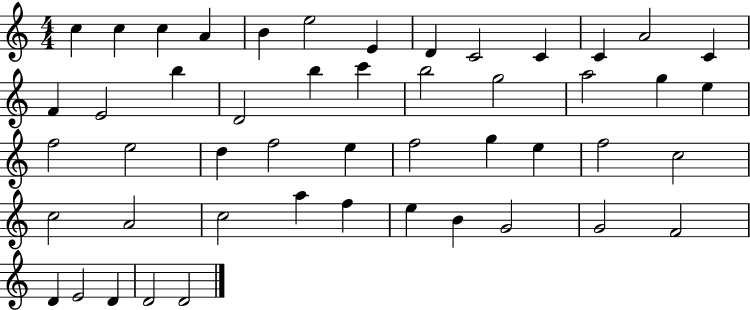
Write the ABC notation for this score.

X:1
T:
M:4/4
L:1/8
K:C
c2 c2 c2 A2 | B2 e4 E2 | D2 C4 C2 | C2 A4 C2 |
F2 E4 b2 | D4 b2 c'2 | b4 g4 | a4 g2 e2 |
f4 e4 | d2 f4 e2 | f4 g2 e2 | f4 c4 |
c4 A4 | c4 a2 f2 | e2 B2 G4 | G4 F4 |
D2 E4 D2 | D4 D4 |]